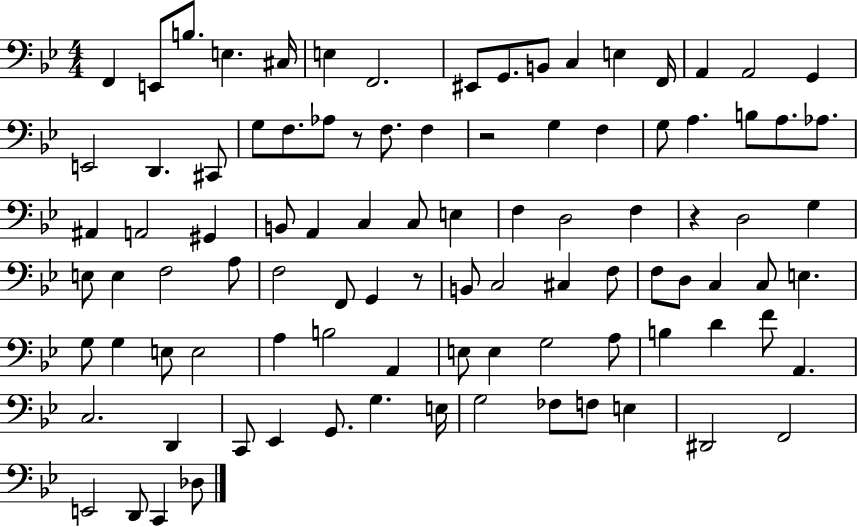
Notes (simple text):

F2/q E2/e B3/e. E3/q. C#3/s E3/q F2/h. E#2/e G2/e. B2/e C3/q E3/q F2/s A2/q A2/h G2/q E2/h D2/q. C#2/e G3/e F3/e. Ab3/e R/e F3/e. F3/q R/h G3/q F3/q G3/e A3/q. B3/e A3/e. Ab3/e. A#2/q A2/h G#2/q B2/e A2/q C3/q C3/e E3/q F3/q D3/h F3/q R/q D3/h G3/q E3/e E3/q F3/h A3/e F3/h F2/e G2/q R/e B2/e C3/h C#3/q F3/e F3/e D3/e C3/q C3/e E3/q. G3/e G3/q E3/e E3/h A3/q B3/h A2/q E3/e E3/q G3/h A3/e B3/q D4/q F4/e A2/q. C3/h. D2/q C2/e Eb2/q G2/e. G3/q. E3/s G3/h Fb3/e F3/e E3/q D#2/h F2/h E2/h D2/e C2/q Db3/e